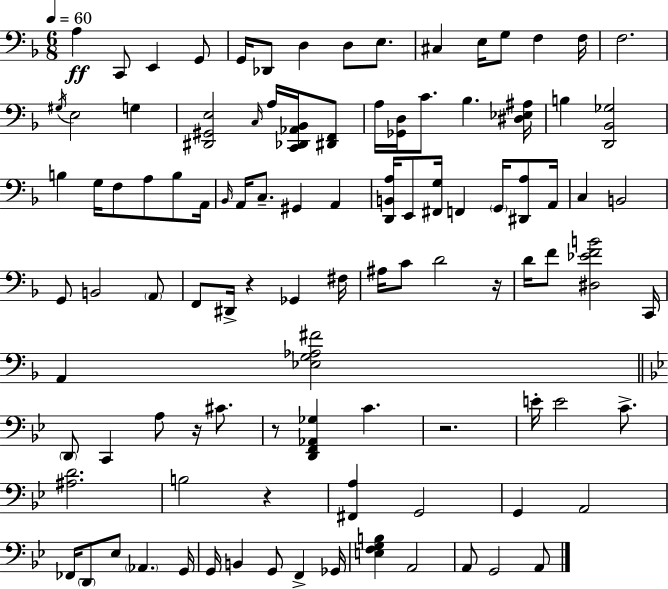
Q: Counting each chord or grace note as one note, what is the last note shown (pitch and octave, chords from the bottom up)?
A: A2